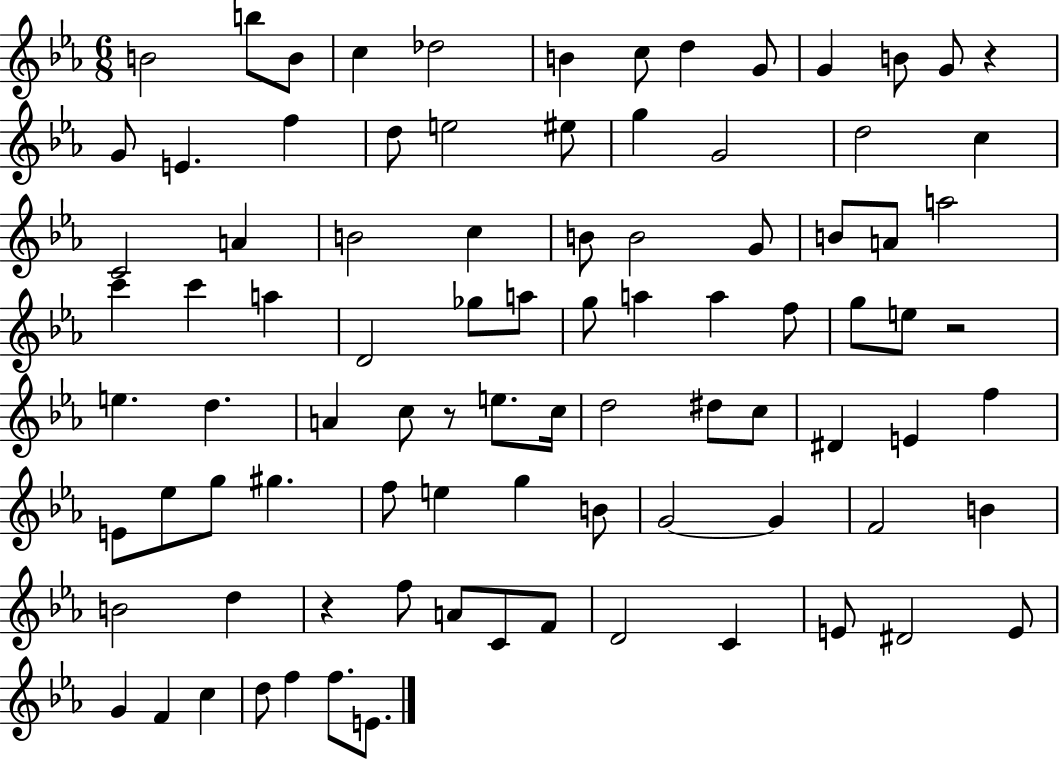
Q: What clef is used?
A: treble